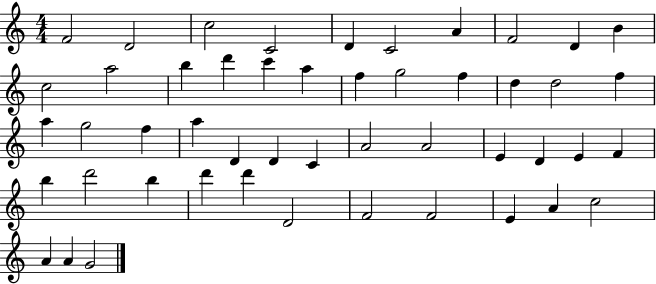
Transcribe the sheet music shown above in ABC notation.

X:1
T:
M:4/4
L:1/8
K:C
F4 D4 | c4 C4 | D2 C4 A2 | F4 D2 B2 |
c4 a4 | b2 d'2 c'2 a2 | f2 g4 f2 | d2 d4 f2 |
a2 g4 f2 | a2 D2 D2 C2 | A4 A4 | E2 D2 E2 F2 |
b2 d'4 b2 | d'2 d'2 D4 | F4 F4 | E2 A2 c4 |
A2 A2 G4 |]